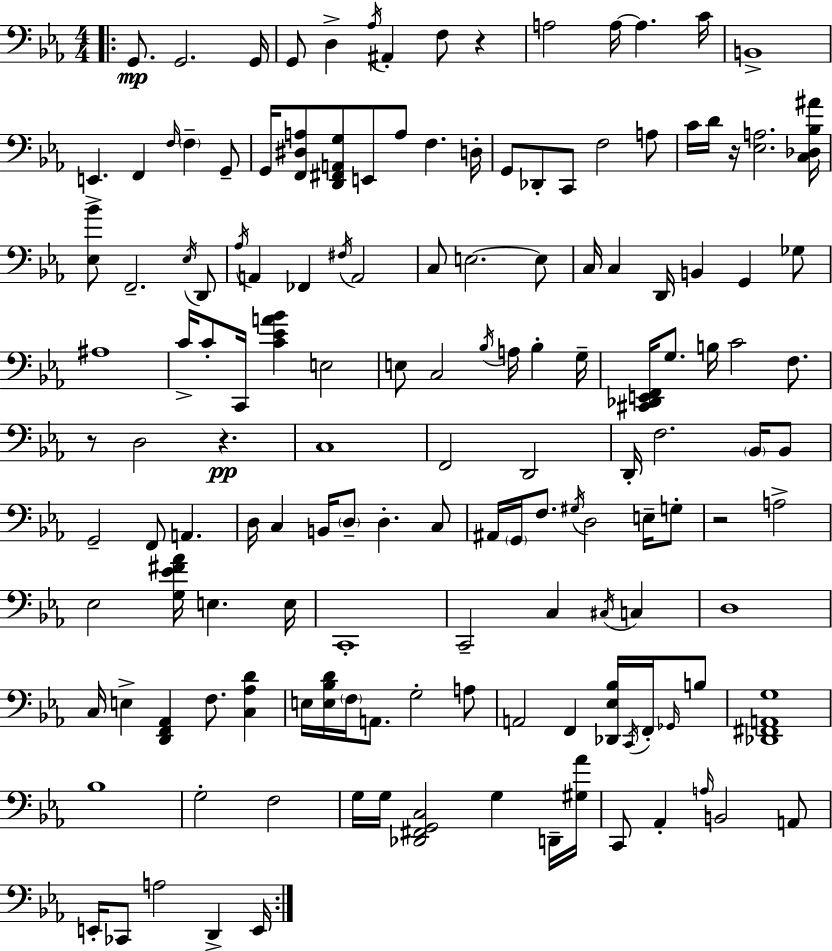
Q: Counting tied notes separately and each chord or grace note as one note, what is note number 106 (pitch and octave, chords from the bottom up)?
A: E3